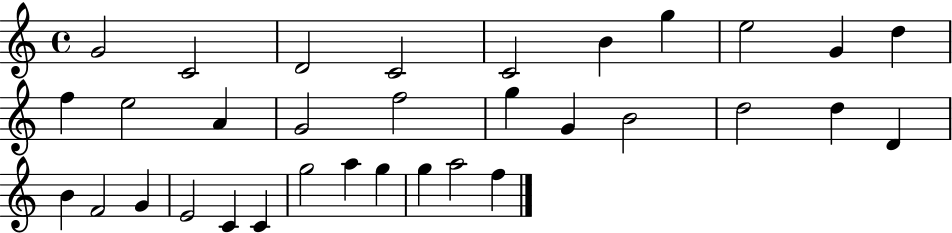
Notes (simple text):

G4/h C4/h D4/h C4/h C4/h B4/q G5/q E5/h G4/q D5/q F5/q E5/h A4/q G4/h F5/h G5/q G4/q B4/h D5/h D5/q D4/q B4/q F4/h G4/q E4/h C4/q C4/q G5/h A5/q G5/q G5/q A5/h F5/q